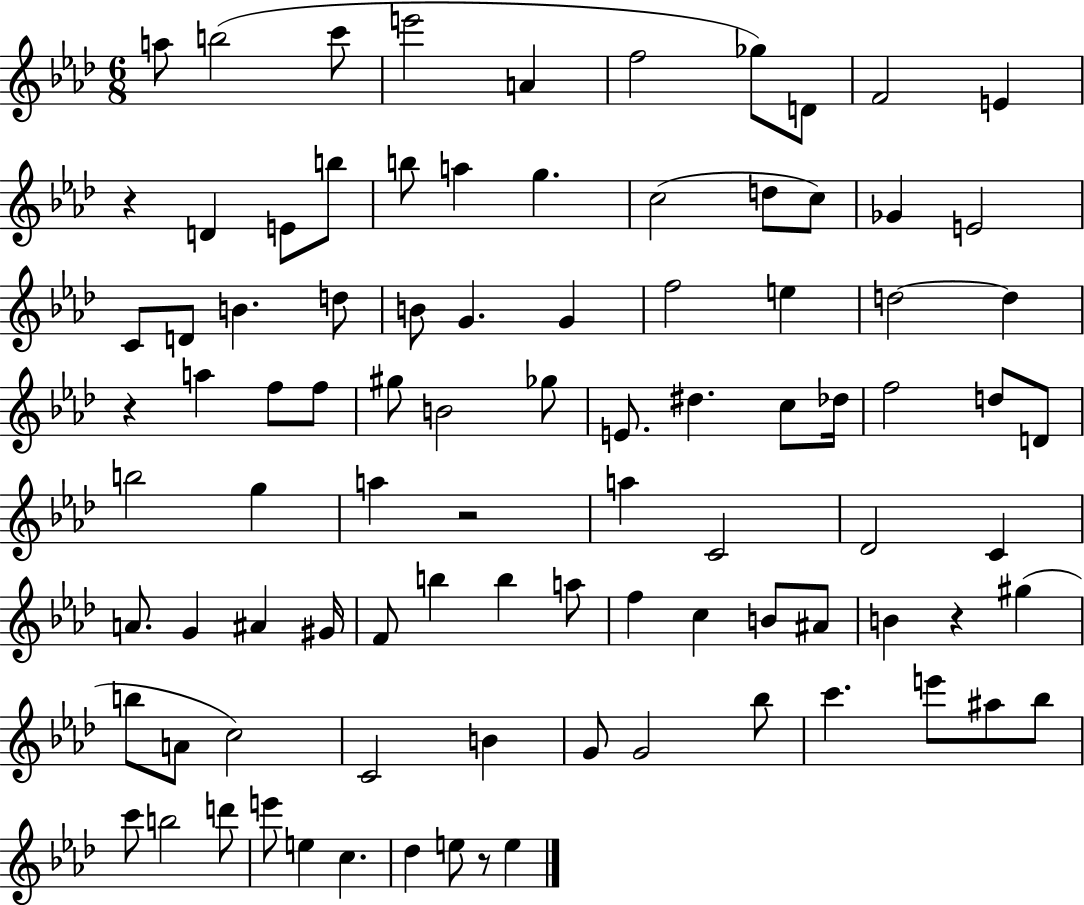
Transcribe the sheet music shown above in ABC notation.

X:1
T:
M:6/8
L:1/8
K:Ab
=a (=b4 c' | =e'4 =A2 | f4 _g) =D | F4 =E2 |
z2 =D2 =E =b | =b =a2 g3 | (c4 =d c) | _G2 =E4 |
C =D =B3 =d | =B G3 G2 | f4 =e2 | =d4- =d2 |
z2 =a2 f f | ^g =B4 _g | =E3/2 ^d3 c _d/2 | f4 =d =D |
=b4 g2 | =a2 z4 | =a2 C4 | D4 C2 |
=A3/2 G2 ^A2 ^G/2 | F =b2 =b2 =a | f2 c2 =B ^A | =B2 z2 (^g2 |
=b =A c4) | C4 =B2 | G G4 b | c'3 =e' ^a b |
c' =b4 =d' | =e' =e2 c3 | d2 =e z =e2 |]